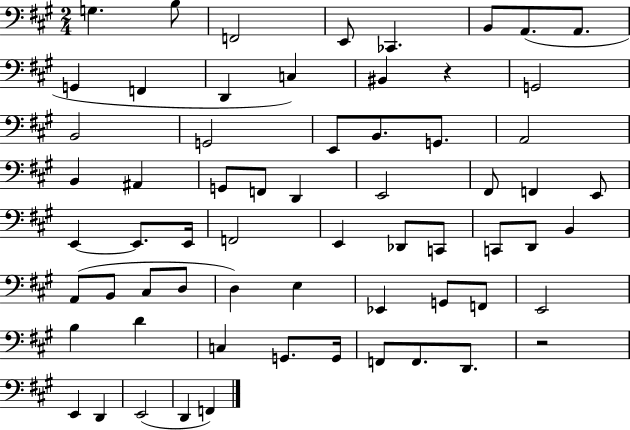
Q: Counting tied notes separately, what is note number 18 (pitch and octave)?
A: B2